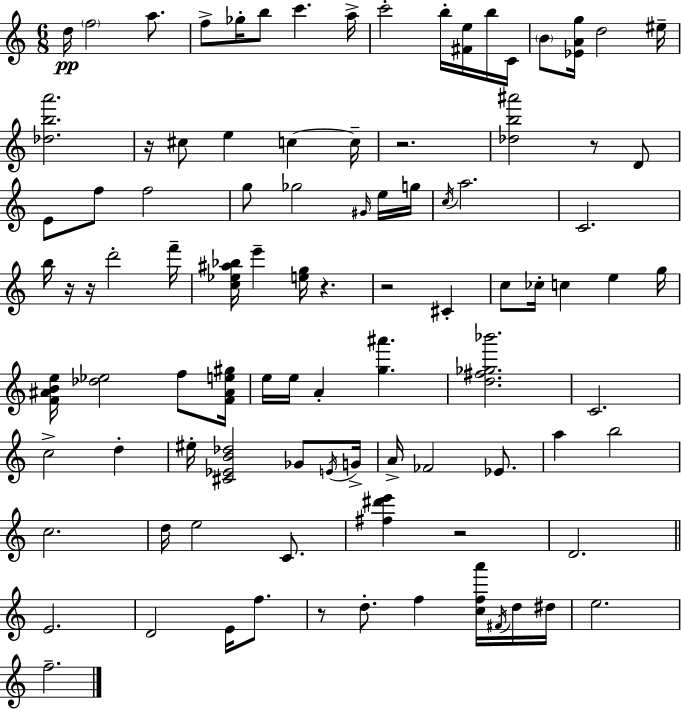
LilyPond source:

{
  \clef treble
  \numericTimeSignature
  \time 6/8
  \key a \minor
  d''16\pp \parenthesize f''2 a''8. | f''8-> ges''16-. b''8 c'''4. a''16-> | c'''2-. b''16-. <fis' e''>16 b''16 c'16 | \parenthesize b'8 <ees' a' g''>16 d''2 eis''16-- | \break <des'' b'' a'''>2. | r16 cis''8 e''4 c''4~ c''16-- | r2. | <des'' b'' ais'''>2 r8 d'8 | \break e'8 f''8 f''2 | g''8 ges''2 \grace { gis'16 } e''16 g''16 | \acciaccatura { c''16 } a''2. | c'2. | \break b''16 r16 r16 d'''2-. f'''16-- | <c'' ees'' ais'' bes''>16 e'''4-- <e'' g''>16 r4. | r2 cis'4-. | c''8 ces''16-. c''4 e''4 g''16 | \break <f' ais' b' e''>16 <des'' ees''>2 f''8 <f' ais' e'' gis''>16 | e''16 e''16 a'4-. <g'' ais'''>4. | <d'' fis'' ges'' bes'''>2. | c'2. | \break c''2-> d''4-. | eis''16-. <cis' ees' b' des''>2 ges'8 \acciaccatura { e'16 } g'16-> | a'16-> fes'2 ees'8. | a''4 b''2 | \break c''2. | d''16 e''2 c'8. | <fis'' dis''' e'''>4 r2 | d'2. | \break \bar "||" \break \key a \minor e'2. | d'2 e'16 f''8. | r8 d''8.-. f''4 <c'' f'' a'''>16 \acciaccatura { fis'16 } d''16 dis''16 | e''2. | \break f''2.-- | \bar "|."
}